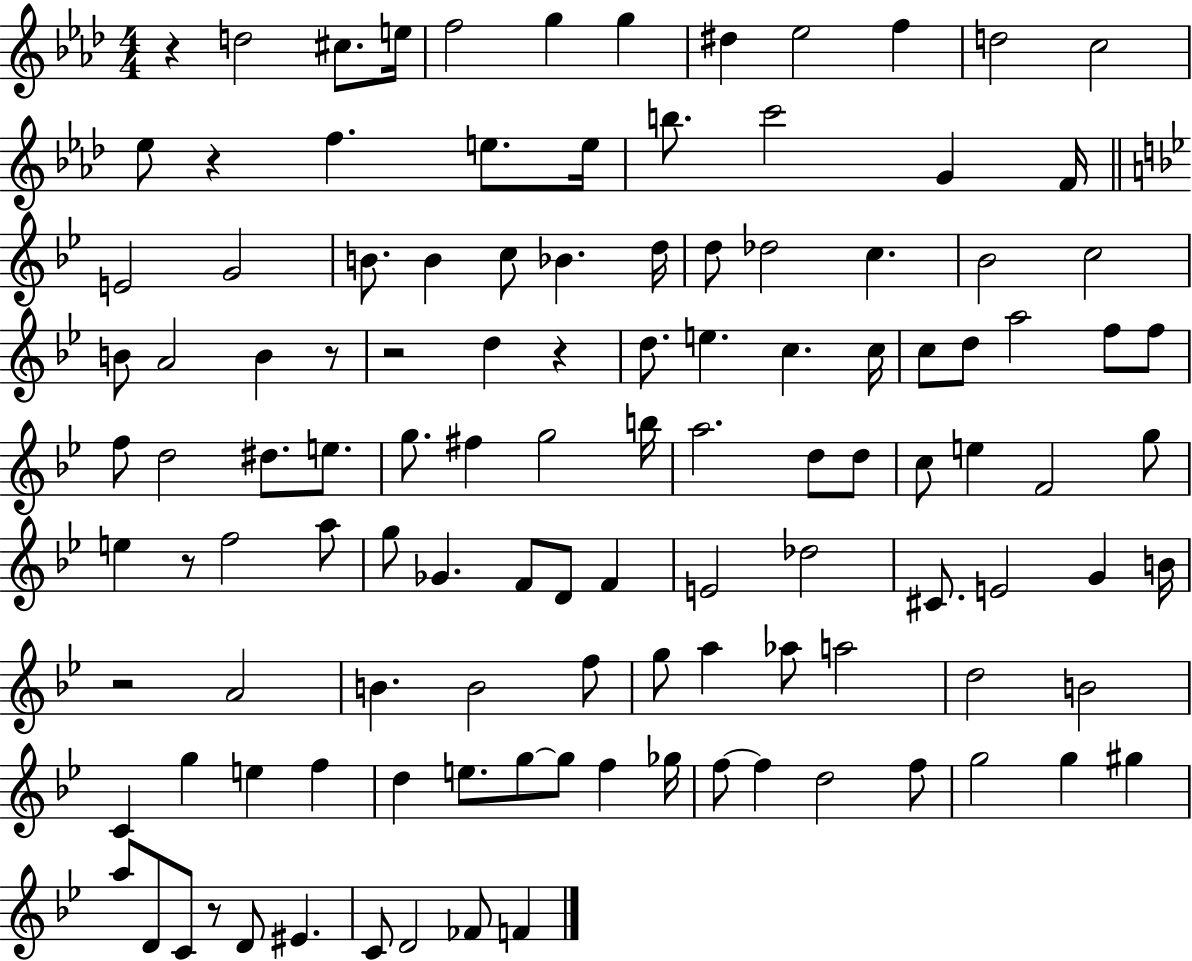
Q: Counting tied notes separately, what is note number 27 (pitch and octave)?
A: D5